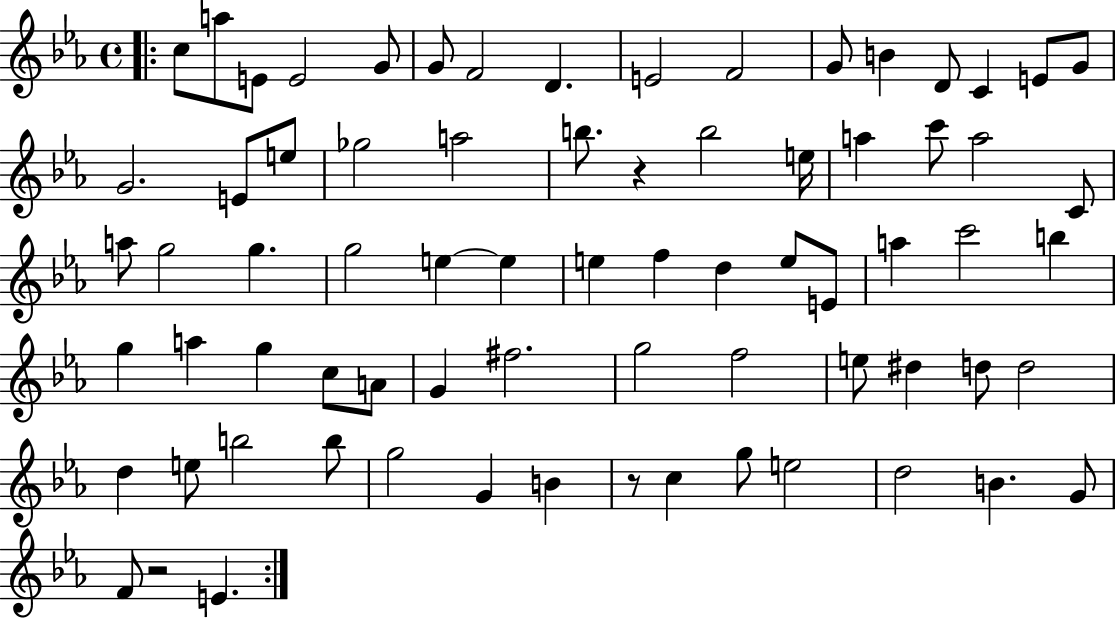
C5/e A5/e E4/e E4/h G4/e G4/e F4/h D4/q. E4/h F4/h G4/e B4/q D4/e C4/q E4/e G4/e G4/h. E4/e E5/e Gb5/h A5/h B5/e. R/q B5/h E5/s A5/q C6/e A5/h C4/e A5/e G5/h G5/q. G5/h E5/q E5/q E5/q F5/q D5/q E5/e E4/e A5/q C6/h B5/q G5/q A5/q G5/q C5/e A4/e G4/q F#5/h. G5/h F5/h E5/e D#5/q D5/e D5/h D5/q E5/e B5/h B5/e G5/h G4/q B4/q R/e C5/q G5/e E5/h D5/h B4/q. G4/e F4/e R/h E4/q.